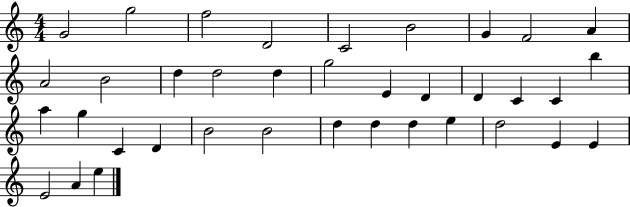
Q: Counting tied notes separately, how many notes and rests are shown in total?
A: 37